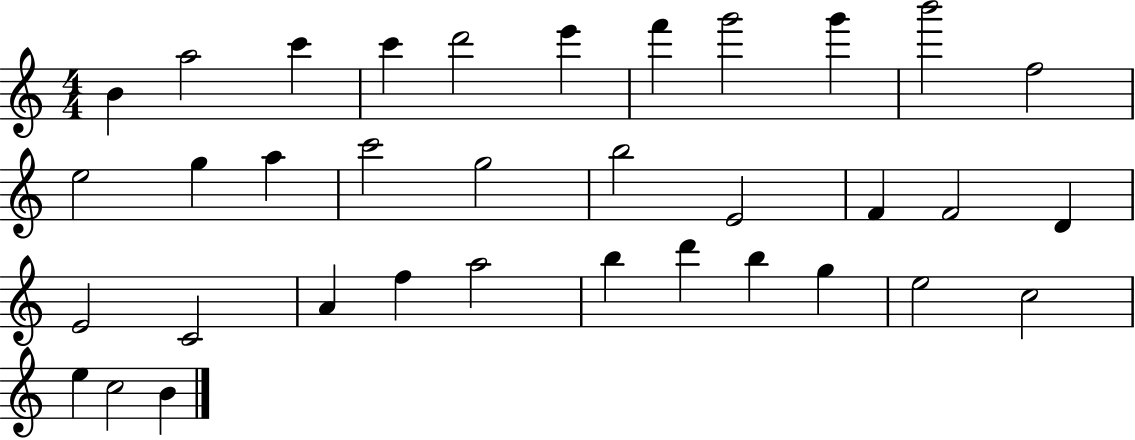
B4/q A5/h C6/q C6/q D6/h E6/q F6/q G6/h G6/q B6/h F5/h E5/h G5/q A5/q C6/h G5/h B5/h E4/h F4/q F4/h D4/q E4/h C4/h A4/q F5/q A5/h B5/q D6/q B5/q G5/q E5/h C5/h E5/q C5/h B4/q